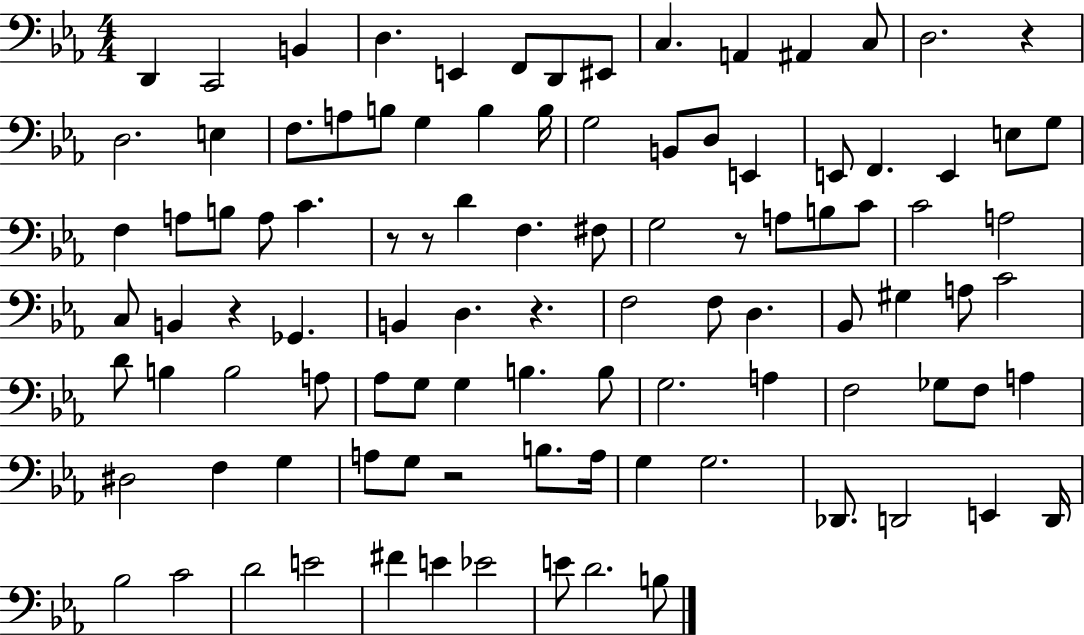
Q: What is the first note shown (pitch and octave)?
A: D2